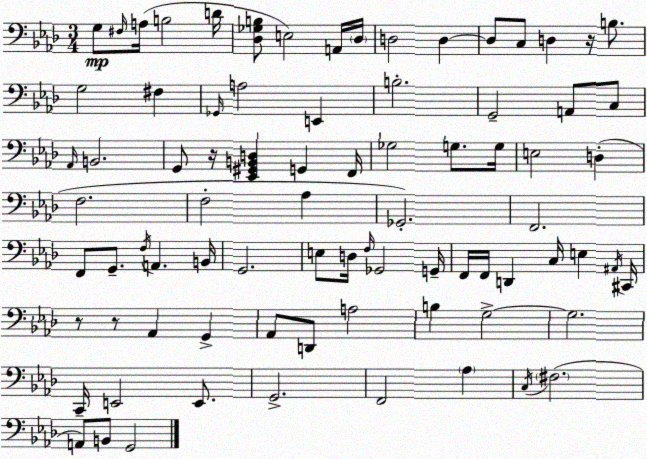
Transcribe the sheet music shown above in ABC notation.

X:1
T:
M:3/4
L:1/8
K:Fm clef=bass
!mp!G, {^F,/2} (=A,/2 =B,4 =D/2 | [D,_G,=B,] =E,4) =A,,/2 D,/2 | =D,4 =D,2- | =D, C, =D,2 z/2 =B,3/2 |
G,4 ^F,2 | {_G,,/2} =A,4 =E,,2 | .=B,6 | !tenuto!G,,4 =A,, C, |
{A,,/2} =B,,6 | G,, z/2 [E,,^G,,=B,,=D,]2 =G,,2 F,,/2 | _G,4 =G,3/2 =G,/2 | =E,4 (.=D,2 |
F,6 | .F,4 A,2 | ._G,,6) | F,,6 |
F,, !tenuto!G,,3/2 {/F,/2} =A,,3 =B,,/2 | G,,6 | =E, =D,/2 {F,/2} _G,,4 !tenuto!=G,,/2 | F,,/2 F,,/2 =D,,2 C,/2 =E,2 {/^A,,/2} ^C,,/2 |
z z A,,2 !accent!G,,2 | A,, =D,, =A,4 | =B,2 !accent!G,4- | G,6 |
!tenuto!C,,/2 =E,,4 =E,,3/2 | !accent!G,,6 | F,,4 A,2 | {/C,/2} (^F,6 |
=A,,) =B,, G,,4 |]